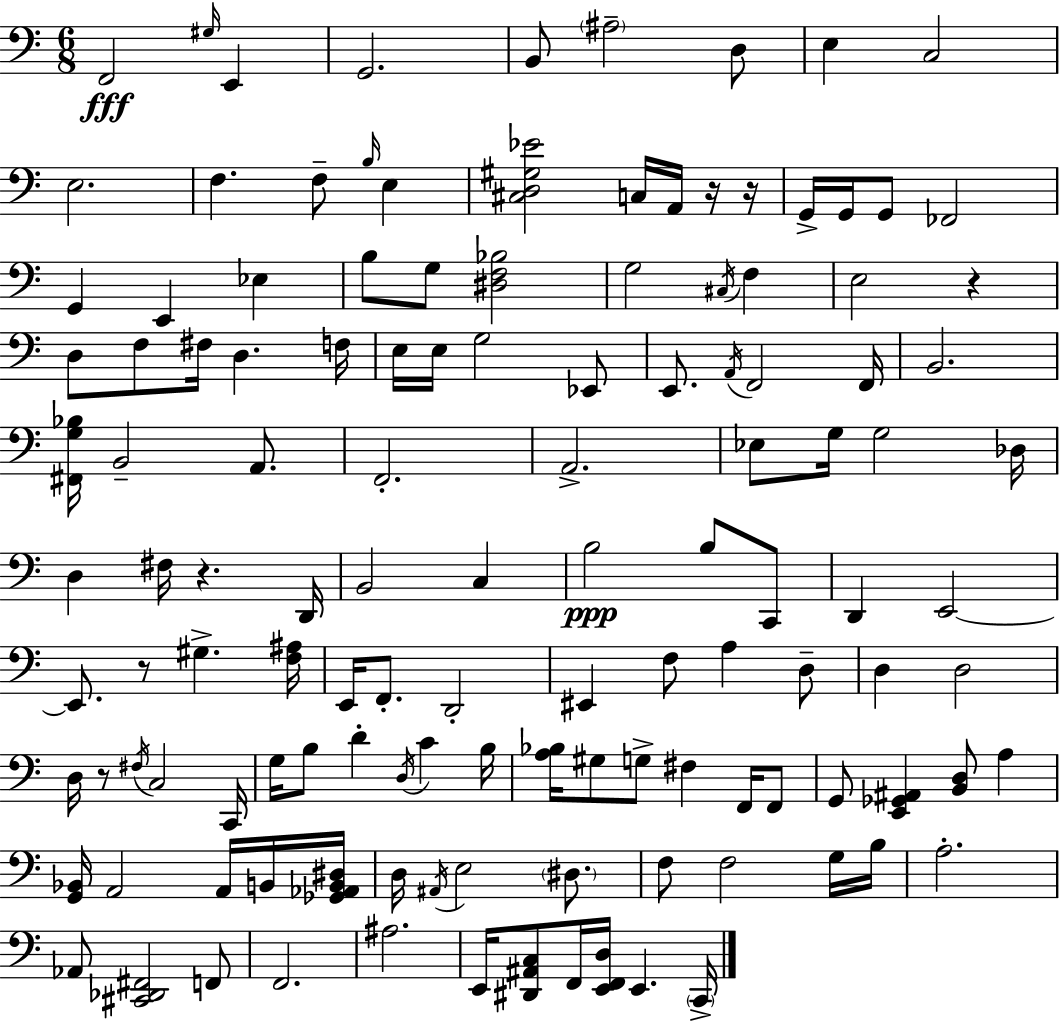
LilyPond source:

{
  \clef bass
  \numericTimeSignature
  \time 6/8
  \key a \minor
  f,2\fff \grace { gis16 } e,4 | g,2. | b,8 \parenthesize ais2-- d8 | e4 c2 | \break e2. | f4. f8-- \grace { b16 } e4 | <cis d gis ees'>2 c16 a,16 r16 r16 | g,16-> g,16 g,8 fes,2 | \break g,4 e,4 ees4 | b8 g8 <dis f bes>2 | g2 \acciaccatura { cis16 } f4 | e2 r4 | \break d8 f8 fis16 d4. f16 | e16 e16 g2 ees,8 | e,8. \acciaccatura { a,16 } f,2 f,16 | b,2. | \break <fis, g bes>16 b,2-- a,8. | f,2.-. | a,2.-> | ees8 g16 g2 des16 | \break d4 fis16 r4. d,16 | b,2 c4 | b2\ppp b8 c,8 | d,4 e,2~ | \break e,8. r8 gis4.-> <f ais>16 | e,16 f,8.-. d,2-. | eis,4 f8 a4 d8-- | d4 d2 | \break d16 r8 \acciaccatura { fis16 } c2 c,16 | g16 b8 d'4-. \acciaccatura { d16 } c'4 b16 | <a bes>16 gis8 g8-> fis4 f,16 f,8 | g,8 <e, ges, ais,>4 <b, d>8 a4 | \break <g, bes,>16 a,2 a,16 b,16 <ges, aes, b, dis>16 | d16 \acciaccatura { ais,16 } e2 \parenthesize dis8. | f8 f2 g16 b16 | a2.-. | \break aes,8 <cis, des, fis,>2 f,8 | f,2. | ais2. | e,16 <dis, ais, c>8 f,16 <e, f, d>16 e,4. \parenthesize c,16-> | \break \bar "|."
}